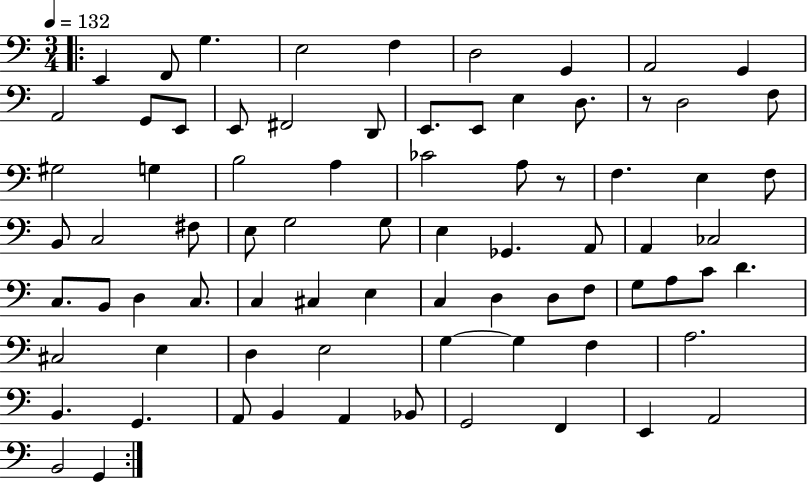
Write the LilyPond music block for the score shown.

{
  \clef bass
  \numericTimeSignature
  \time 3/4
  \key c \major
  \tempo 4 = 132
  \repeat volta 2 { \bar ".|:" e,4 f,8 g4. | e2 f4 | d2 g,4 | a,2 g,4 | \break a,2 g,8 e,8 | e,8 fis,2 d,8 | e,8. e,8 e4 d8. | r8 d2 f8 | \break gis2 g4 | b2 a4 | ces'2 a8 r8 | f4. e4 f8 | \break b,8 c2 fis8 | e8 g2 g8 | e4 ges,4. a,8 | a,4 ces2 | \break c8. b,8 d4 c8. | c4 cis4 e4 | c4 d4 d8 f8 | g8 a8 c'8 d'4. | \break cis2 e4 | d4 e2 | g4~ g4 f4 | a2. | \break b,4. g,4. | a,8 b,4 a,4 bes,8 | g,2 f,4 | e,4 a,2 | \break b,2 g,4 | }
}